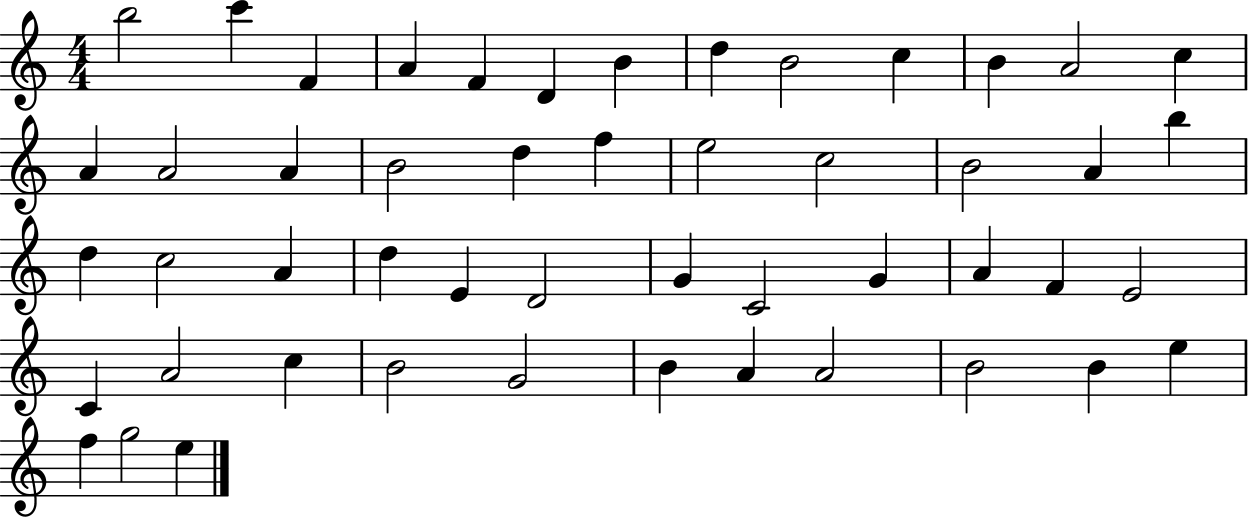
{
  \clef treble
  \numericTimeSignature
  \time 4/4
  \key c \major
  b''2 c'''4 f'4 | a'4 f'4 d'4 b'4 | d''4 b'2 c''4 | b'4 a'2 c''4 | \break a'4 a'2 a'4 | b'2 d''4 f''4 | e''2 c''2 | b'2 a'4 b''4 | \break d''4 c''2 a'4 | d''4 e'4 d'2 | g'4 c'2 g'4 | a'4 f'4 e'2 | \break c'4 a'2 c''4 | b'2 g'2 | b'4 a'4 a'2 | b'2 b'4 e''4 | \break f''4 g''2 e''4 | \bar "|."
}